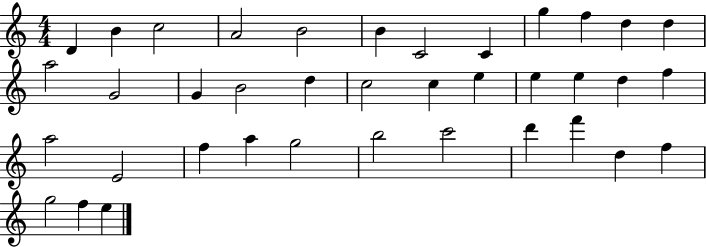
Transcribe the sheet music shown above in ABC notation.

X:1
T:
M:4/4
L:1/8
K:C
D2 B2 c4 | A4 B4 | B2 C4 C2 | g2 f2 d2 d2 |
a4 G4 | G2 B4 d2 | c4 c2 e2 | e2 e2 d2 f2 |
a4 E4 | f2 a2 g4 | b4 c'4 | d'2 f'2 d2 f2 |
g4 f2 e2 |]